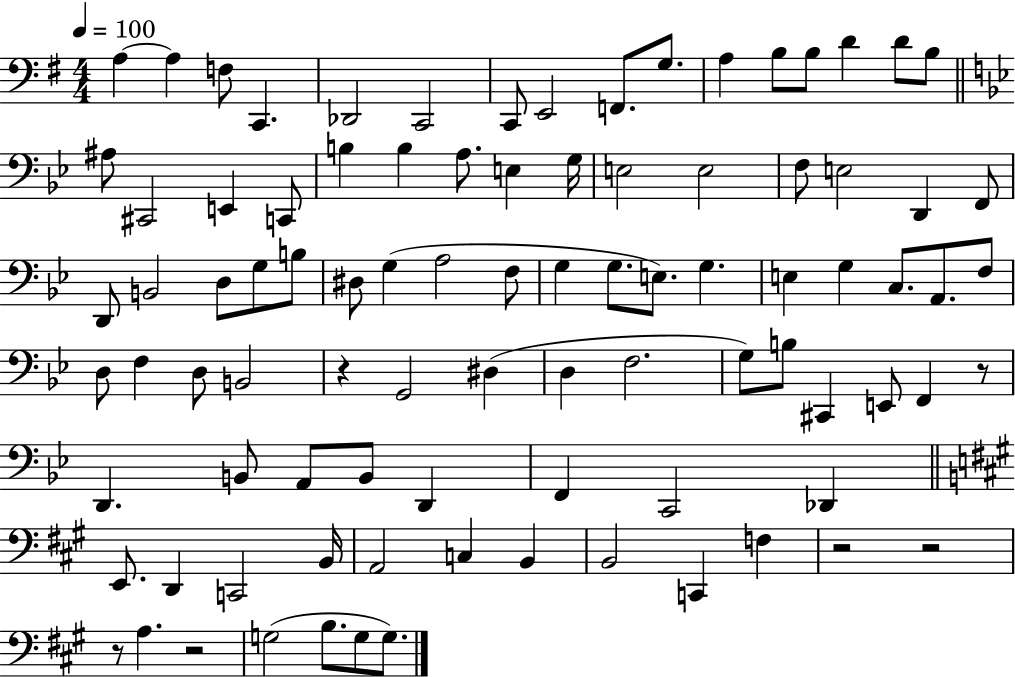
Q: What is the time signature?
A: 4/4